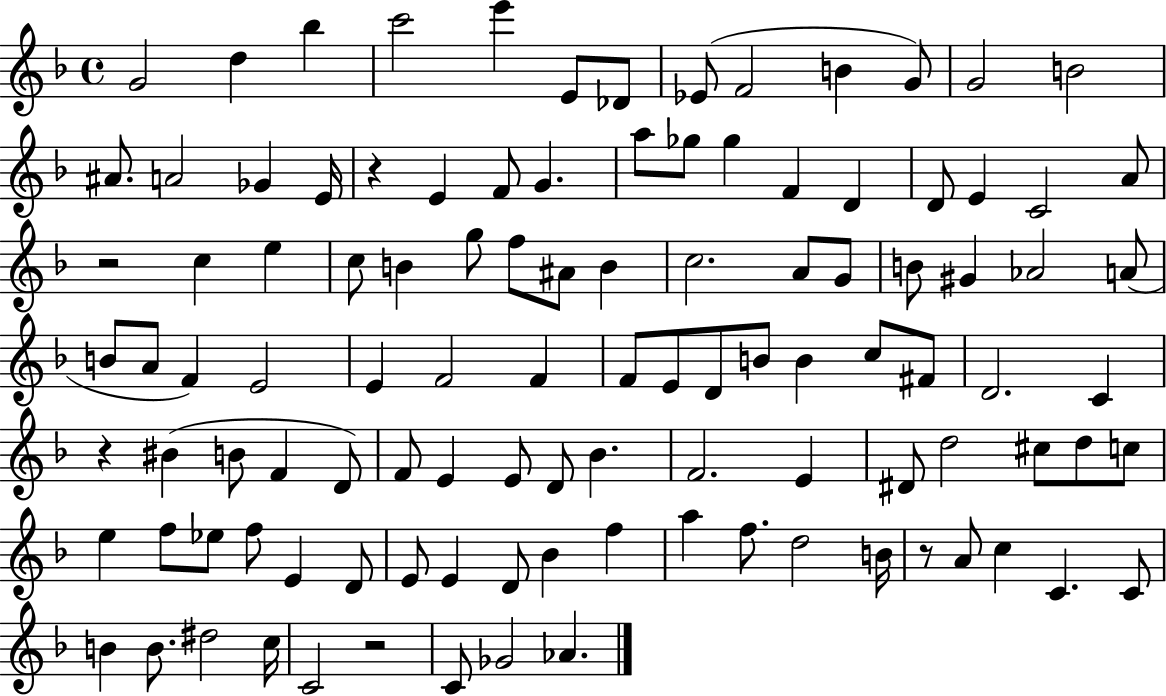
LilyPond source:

{
  \clef treble
  \time 4/4
  \defaultTimeSignature
  \key f \major
  g'2 d''4 bes''4 | c'''2 e'''4 e'8 des'8 | ees'8( f'2 b'4 g'8) | g'2 b'2 | \break ais'8. a'2 ges'4 e'16 | r4 e'4 f'8 g'4. | a''8 ges''8 ges''4 f'4 d'4 | d'8 e'4 c'2 a'8 | \break r2 c''4 e''4 | c''8 b'4 g''8 f''8 ais'8 b'4 | c''2. a'8 g'8 | b'8 gis'4 aes'2 a'8( | \break b'8 a'8 f'4) e'2 | e'4 f'2 f'4 | f'8 e'8 d'8 b'8 b'4 c''8 fis'8 | d'2. c'4 | \break r4 bis'4( b'8 f'4 d'8) | f'8 e'4 e'8 d'8 bes'4. | f'2. e'4 | dis'8 d''2 cis''8 d''8 c''8 | \break e''4 f''8 ees''8 f''8 e'4 d'8 | e'8 e'4 d'8 bes'4 f''4 | a''4 f''8. d''2 b'16 | r8 a'8 c''4 c'4. c'8 | \break b'4 b'8. dis''2 c''16 | c'2 r2 | c'8 ges'2 aes'4. | \bar "|."
}